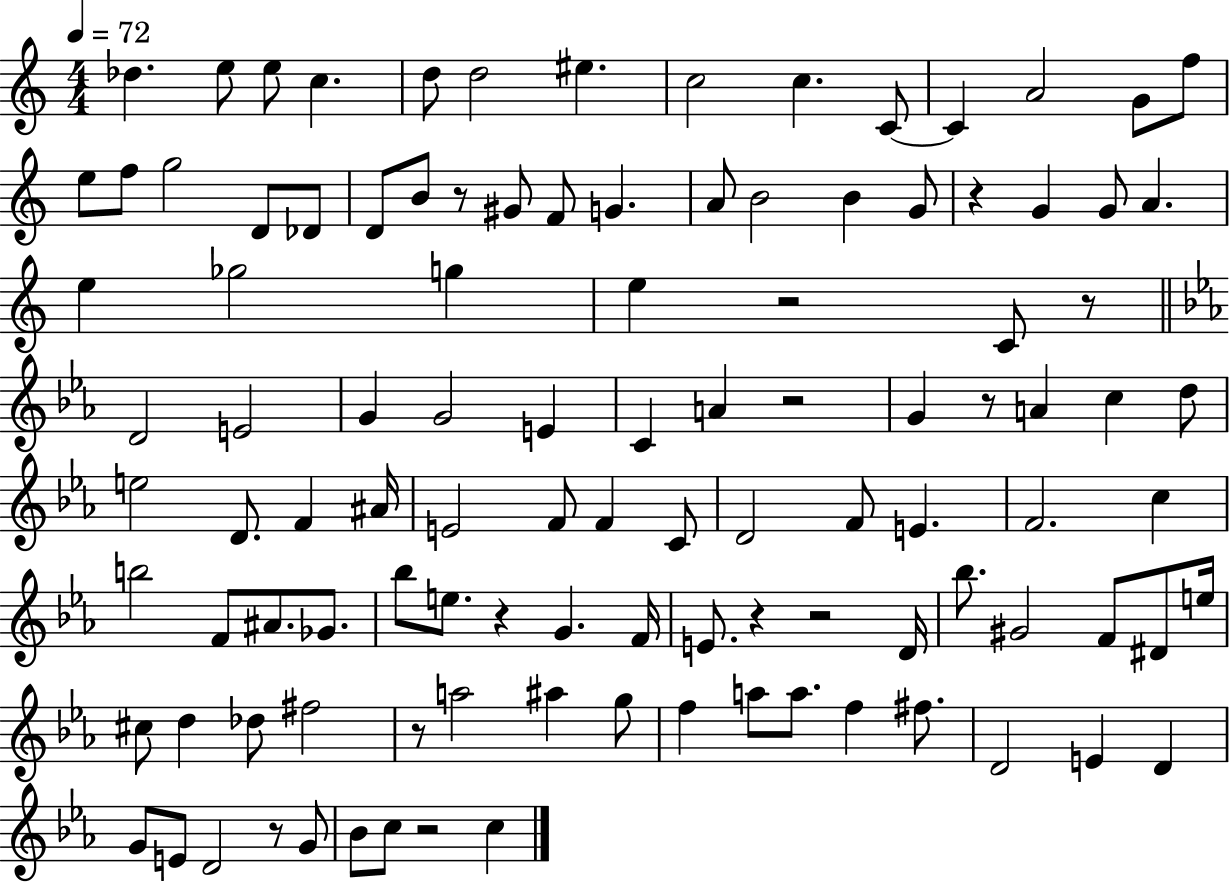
X:1
T:
M:4/4
L:1/8
Q:1/4=72
K:C
_d3 e e c3 | d d4 ^e3 | c4 c3 C- | C2 A4 G f |
e f g4 D _D | D B z ^G F =G3 | A B4 B2 G | z2 G2 G A3 |
e2 _g4 =g2 | e2 z4 C z ||
K:Cm
D4 =E4 | G2 G4 =E2 | C2 =A2 z4 | G2 z =A2 c2 d |
=e4 D3/2 F2 ^A/2 | =E4 F F2 C | D4 F =E3 | F6 c2 |
=b4 F ^A3/2 _G3/2 | b =e3/2 z2 G3 F/2 | =E3/2 z2 z4 D/2 | b3/2 ^G4 F ^D =e/2 |
^c d2 _d ^f4 | z =a4 ^a2 g | f2 =a =a3/2 f2 ^f3/2 | D4 =E2 D2 |
G =E D4 z G | B c z4 c2 |]